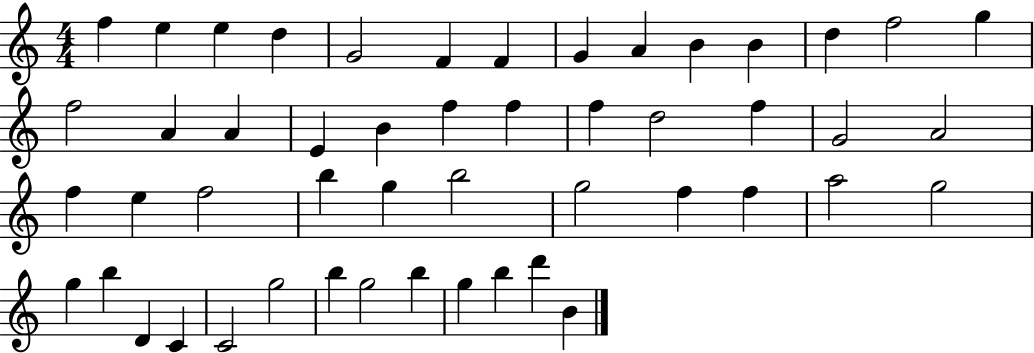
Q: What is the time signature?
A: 4/4